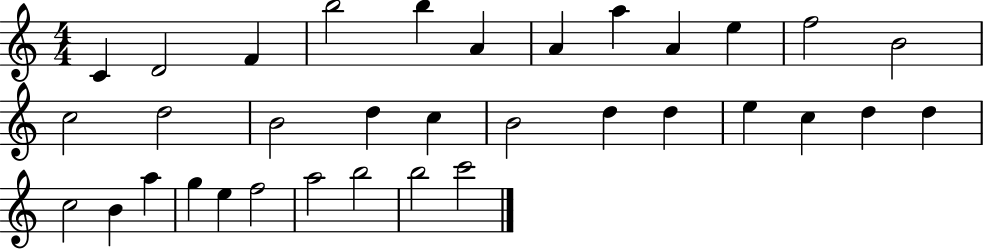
X:1
T:
M:4/4
L:1/8
K:C
C2 D4 F2 | b4 b2 A2 | A2 a2 A2 e2 | f4 B4 |
c4 d4 | B4 d2 c2 | B4 d2 d2 | e2 c2 d2 d2 |
c4 B2 a2 | g2 e2 f4 | a4 b4 | b4 c'4 |]